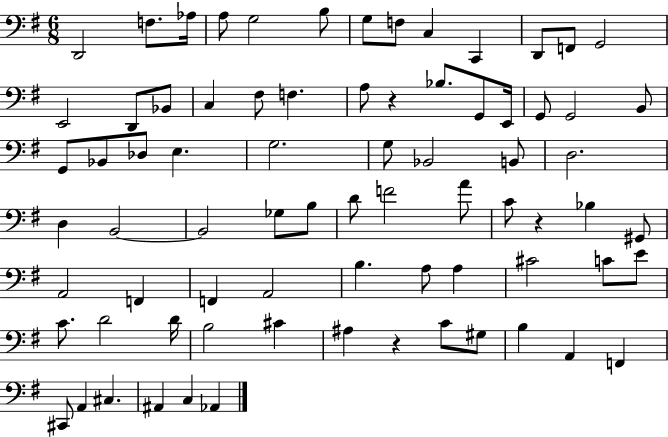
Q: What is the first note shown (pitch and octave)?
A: D2